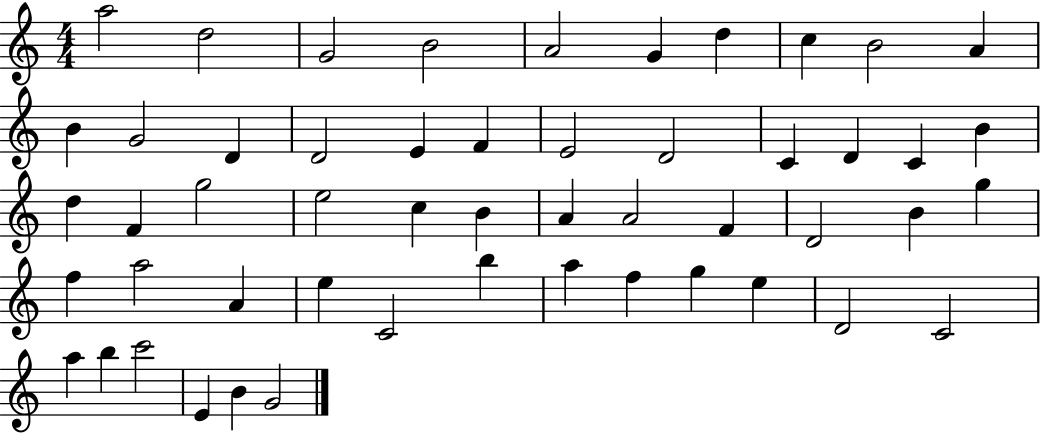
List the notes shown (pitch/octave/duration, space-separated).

A5/h D5/h G4/h B4/h A4/h G4/q D5/q C5/q B4/h A4/q B4/q G4/h D4/q D4/h E4/q F4/q E4/h D4/h C4/q D4/q C4/q B4/q D5/q F4/q G5/h E5/h C5/q B4/q A4/q A4/h F4/q D4/h B4/q G5/q F5/q A5/h A4/q E5/q C4/h B5/q A5/q F5/q G5/q E5/q D4/h C4/h A5/q B5/q C6/h E4/q B4/q G4/h